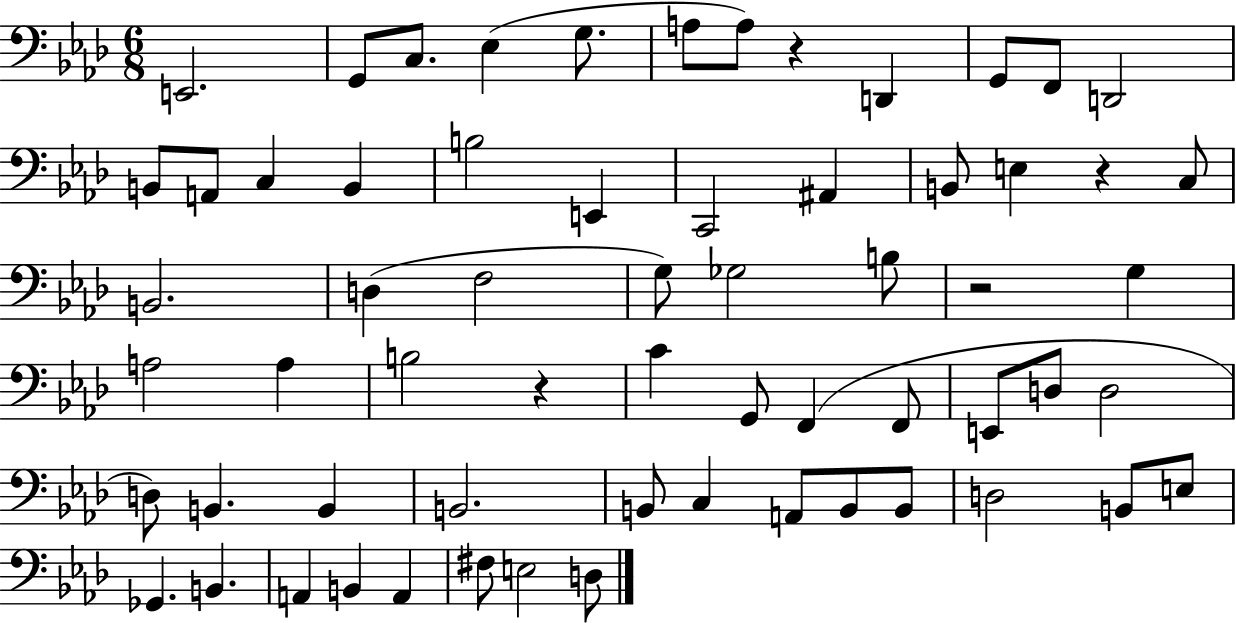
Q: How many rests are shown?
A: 4